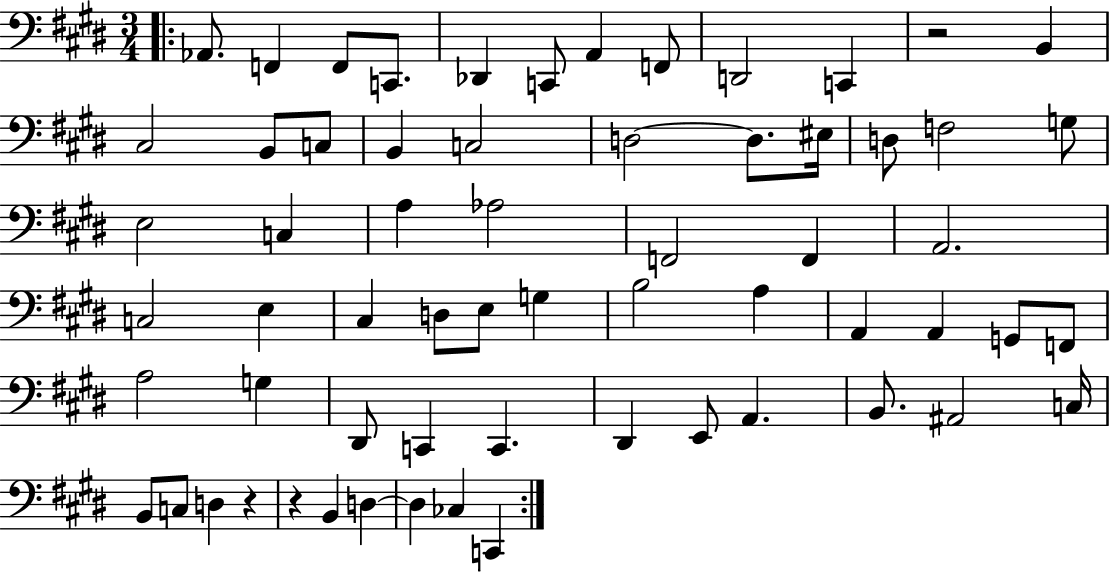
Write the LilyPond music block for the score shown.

{
  \clef bass
  \numericTimeSignature
  \time 3/4
  \key e \major
  \repeat volta 2 { \bar ".|:" aes,8. f,4 f,8 c,8. | des,4 c,8 a,4 f,8 | d,2 c,4 | r2 b,4 | \break cis2 b,8 c8 | b,4 c2 | d2~ d8. eis16 | d8 f2 g8 | \break e2 c4 | a4 aes2 | f,2 f,4 | a,2. | \break c2 e4 | cis4 d8 e8 g4 | b2 a4 | a,4 a,4 g,8 f,8 | \break a2 g4 | dis,8 c,4 c,4. | dis,4 e,8 a,4. | b,8. ais,2 c16 | \break b,8 c8 d4 r4 | r4 b,4 d4~ | d4 ces4 c,4 | }
}